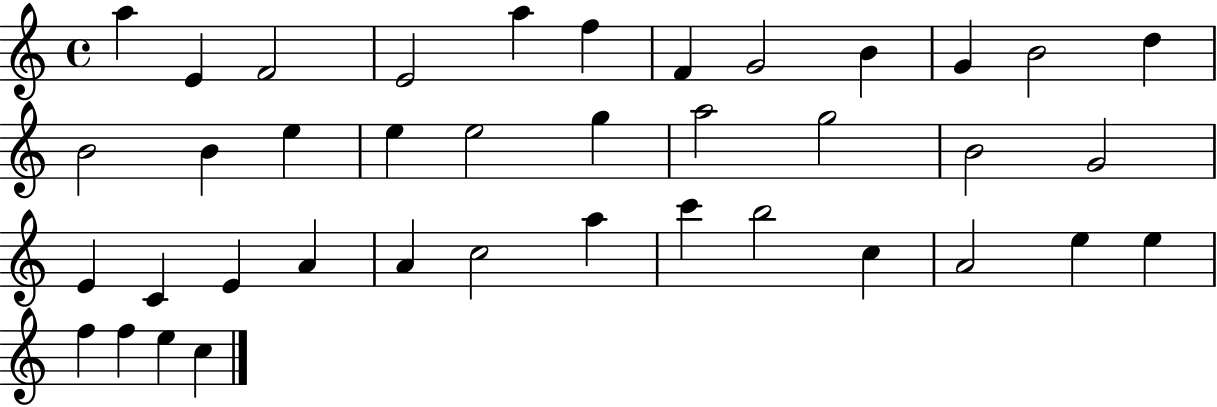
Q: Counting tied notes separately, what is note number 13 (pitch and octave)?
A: B4